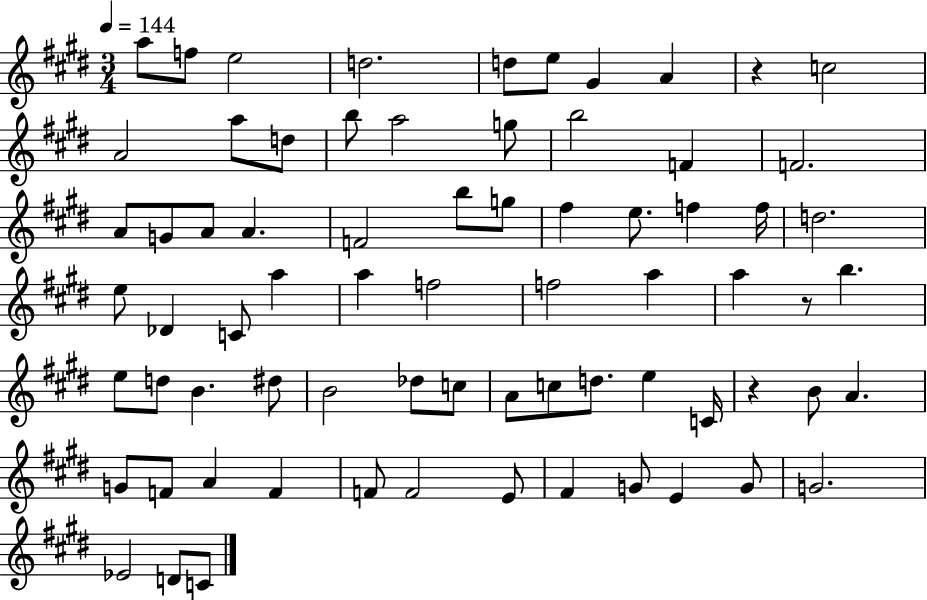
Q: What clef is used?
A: treble